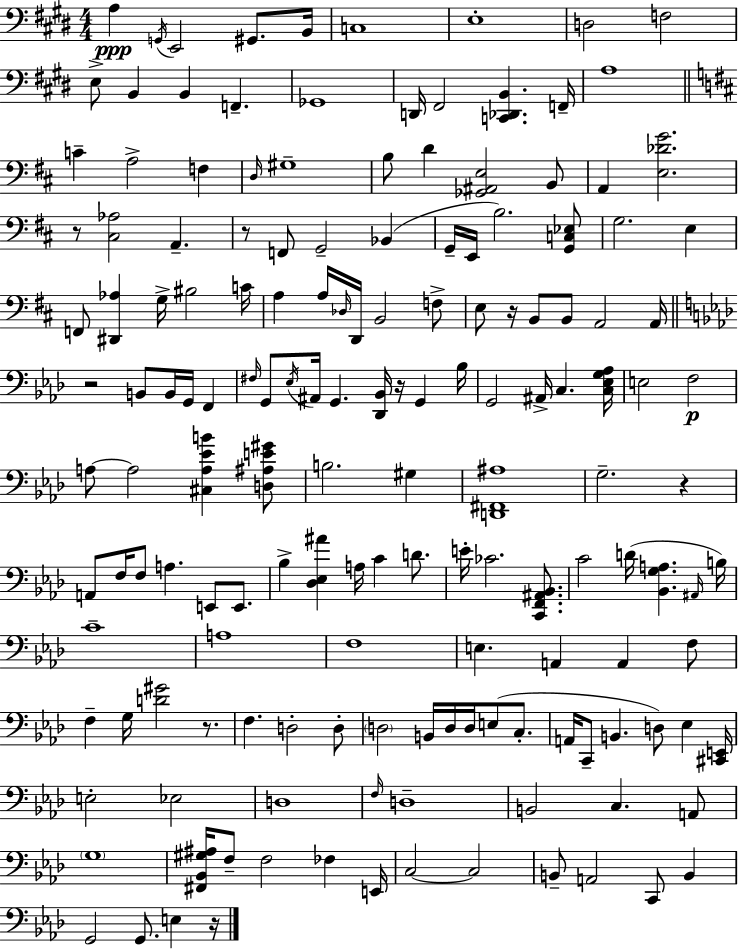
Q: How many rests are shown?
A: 8